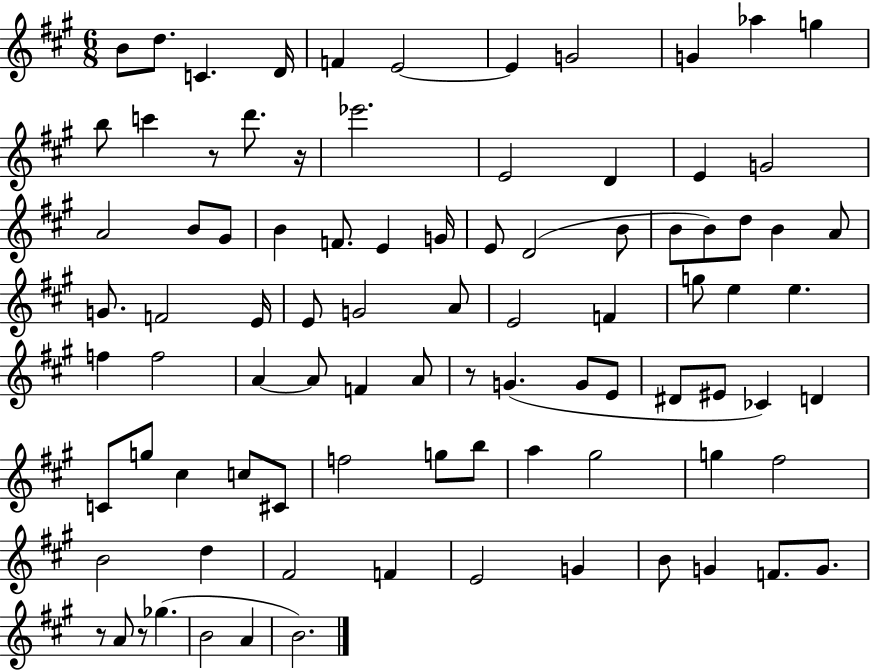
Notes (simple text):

B4/e D5/e. C4/q. D4/s F4/q E4/h E4/q G4/h G4/q Ab5/q G5/q B5/e C6/q R/e D6/e. R/s Eb6/h. E4/h D4/q E4/q G4/h A4/h B4/e G#4/e B4/q F4/e. E4/q G4/s E4/e D4/h B4/e B4/e B4/e D5/e B4/q A4/e G4/e. F4/h E4/s E4/e G4/h A4/e E4/h F4/q G5/e E5/q E5/q. F5/q F5/h A4/q A4/e F4/q A4/e R/e G4/q. G4/e E4/e D#4/e E#4/e Cb4/q D4/q C4/e G5/e C#5/q C5/e C#4/e F5/h G5/e B5/e A5/q G#5/h G5/q F#5/h B4/h D5/q F#4/h F4/q E4/h G4/q B4/e G4/q F4/e. G4/e. R/e A4/e R/e Gb5/q. B4/h A4/q B4/h.